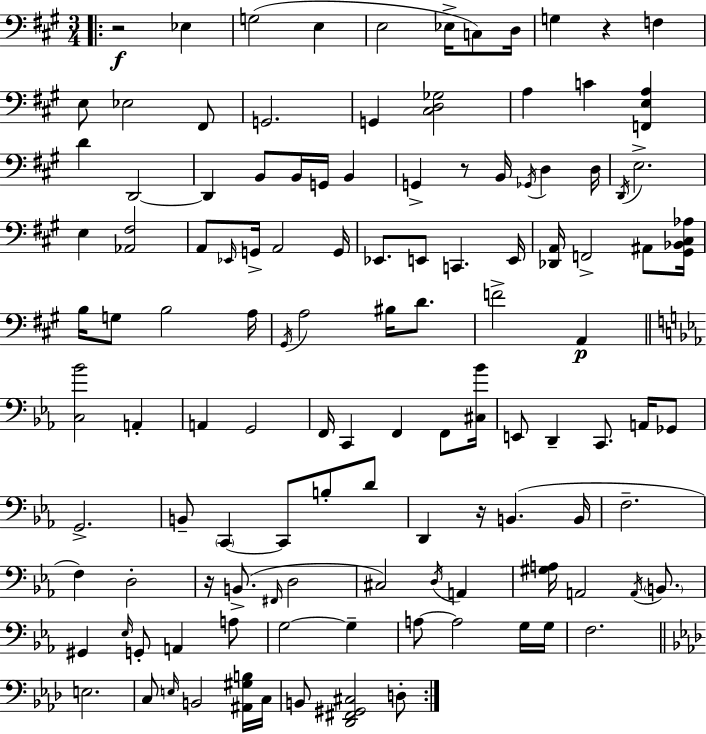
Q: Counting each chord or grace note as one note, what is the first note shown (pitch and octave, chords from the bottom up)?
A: Eb3